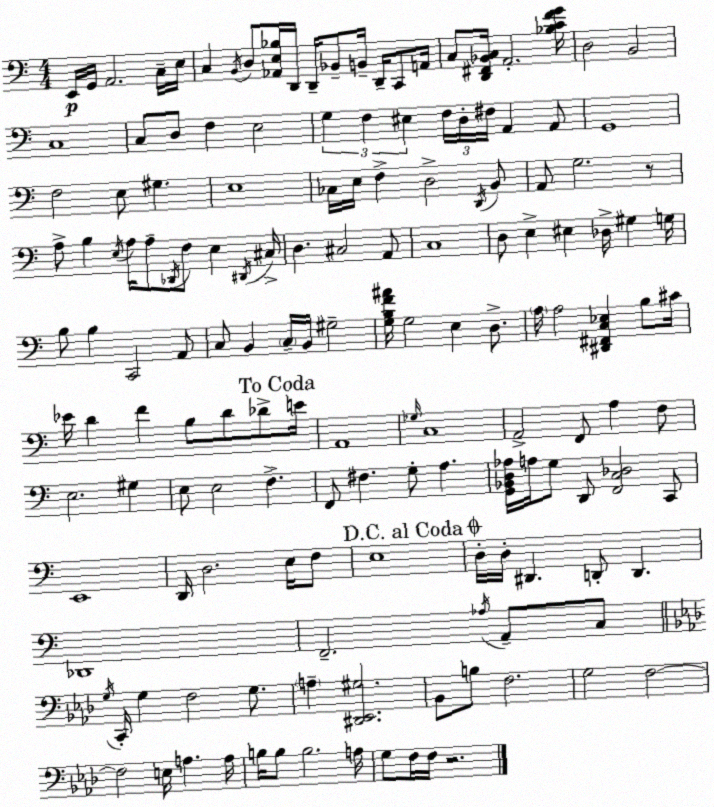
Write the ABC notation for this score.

X:1
T:
M:4/4
L:1/8
K:Am clef=bass
!p!E,,/2 G,,/2 A,,6 !tenuto!C,/2 E,/2 | C,2 {/B,,/2} D, [_A,,E,_B,]/2 D,,/2 !tenuto!D,,/2 !tenuto!_B,, !tenuto!=B,,/2 !tenuto!D,,/2 C,, =A,,/2 | C, [D,,^F,,_B,,C,]/2 .A,,6 [_B,C=FG]/2 | D,4 B,,4 |
C,8 | C, D, F,2 E,4 | (3G,2 F,2 ^E,2 (3F,/2 .D,/2 ^F,/2 A,,2 A,, | G,,8 |
F,4 E, ^G,3 | E,8 | _C,/2 E,/2 !accent!F,2 !accent!D,4 {/D,,/2} B,, | A,, G,6 z |
!accent!A, B,2 {/E,/2} A,/2 !tenuto!A, {/_D,,/2} F, E,2 {/^D,,/2} !accent!^C,/2 | D,3 ^C,4 A,, | C,8 | D, !accent!E,2 ^E,2 !accent!_D,/2 ^G,2 =G,/2 |
B, B,2 C,,4 A,, | C, B,,2 !tenuto!C,/2 B,,/2 !tenuto!^G,4 | [G,B,F^A]/2 G,4 E,2 !accent!D,3/2 | A,/2 A,4 [^D,,^F,,C,_E,]2 B, ^C/2 |
_E/2 D2 F2 B, D !accent!_D =E/2 "^To Coda"| A,,8 | {_G,/2} C,8 | !accent!A,,4 F,, A,2 F, |
E,6 ^G,2 | E, E,4 !accent!F,3 | F,, ^F,3 .G, A,3 | [G,,_B,,D,_A,]/2 =A,/2 G, D,, [F,,C,_D,]4 C,, |
E,,8 | D,,/2 D,6 E,/2 F, | E,8 "^D.C. al Coda"| !coda!.D,/2 .D,/2 ^D,,3 .=D,, =D,,3 |
_D,,8 | !tenuto!F,,6 {/_A,/2} !tenuto!=A,, C, ||
K:Fm clef=bass
{/G,/2} .C,,/2 G,2 F,4 G,3/2 | !tenuto!=A,2 [^D,,E,,^G,]6 | B,, =B, F,6 | G,4 F,4- |
F,4 =E,/2 =A,3 =A,/2 | =B,/2 =B, =B,6 =A,/2 | G, F,/2 F,/2 z6 |]